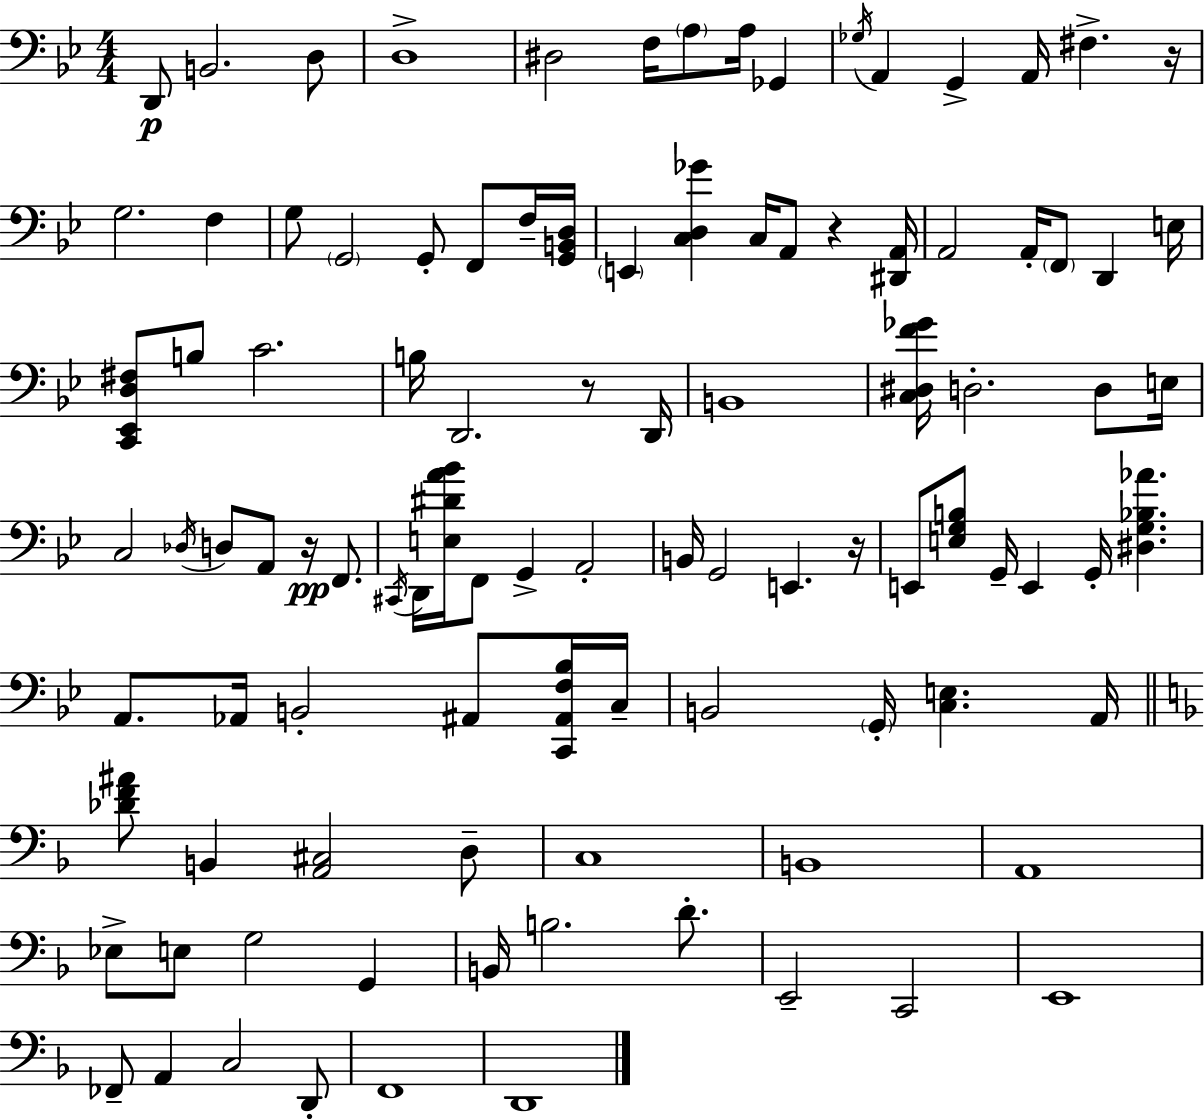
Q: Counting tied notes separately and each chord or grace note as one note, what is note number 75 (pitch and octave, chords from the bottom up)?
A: B2